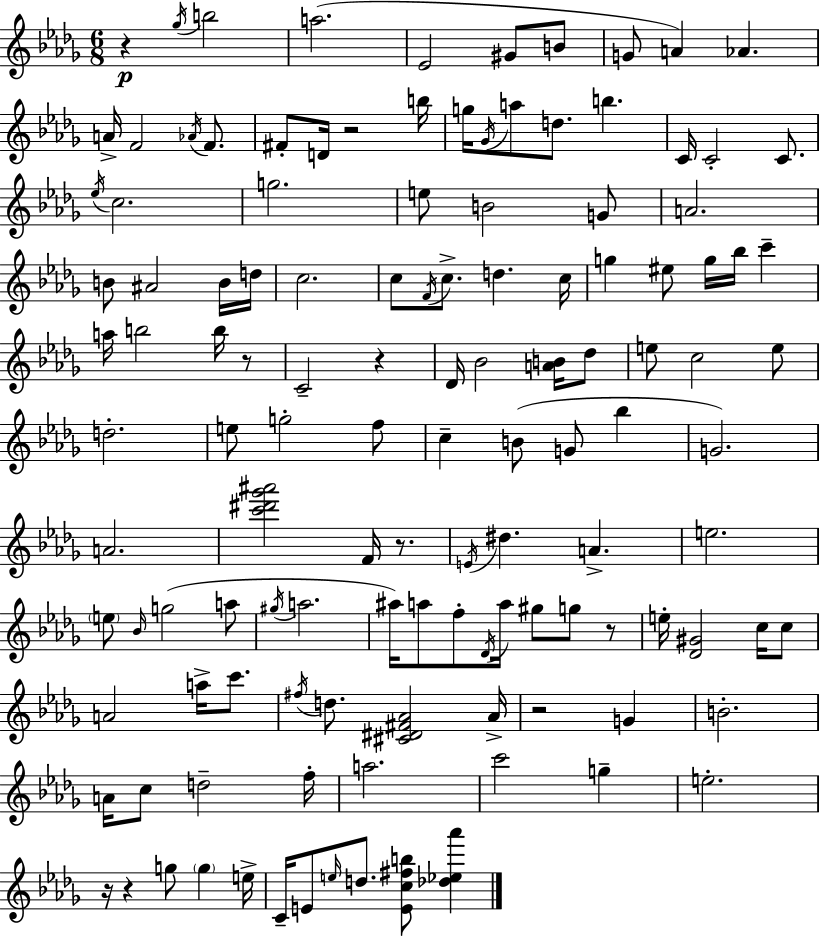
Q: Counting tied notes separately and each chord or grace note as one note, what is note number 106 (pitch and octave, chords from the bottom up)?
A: G5